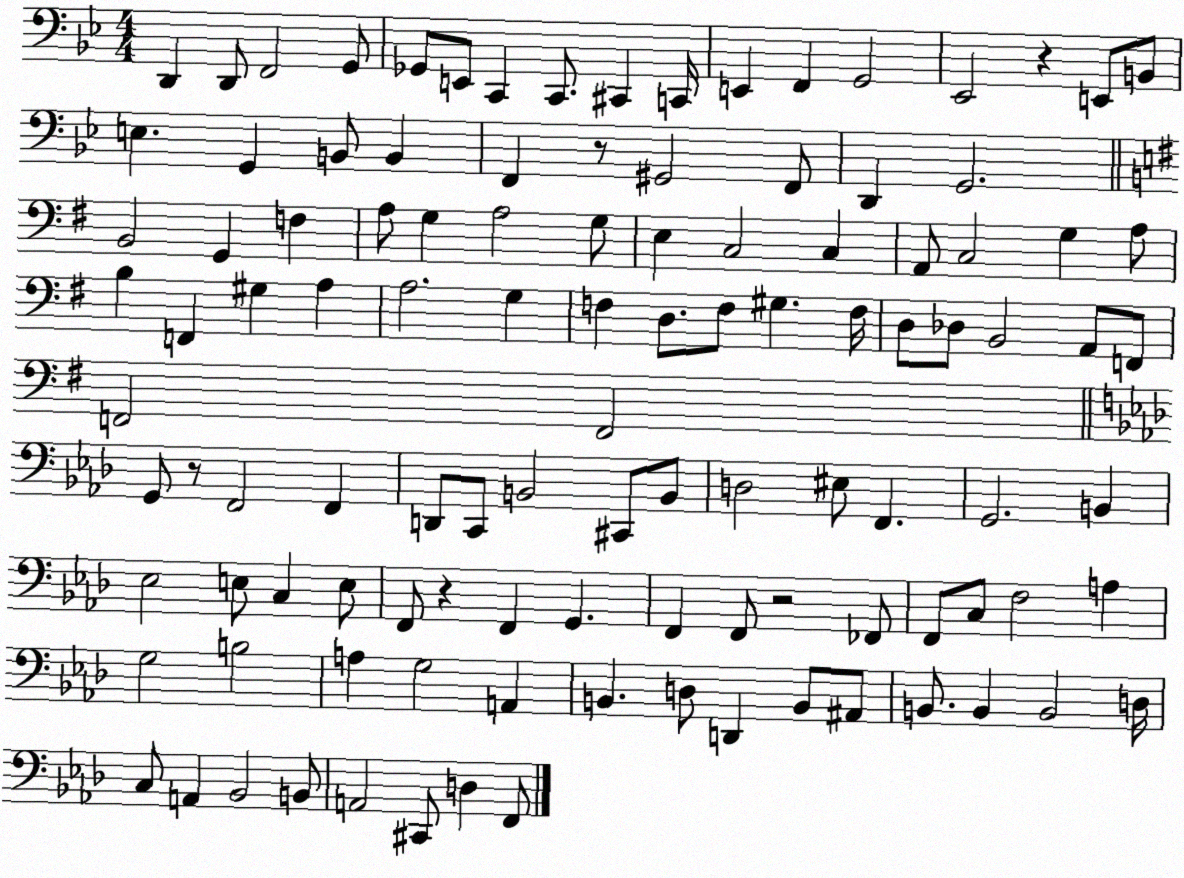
X:1
T:
M:4/4
L:1/8
K:Bb clef=bass
D,,2 D,, F,,4 G,, | _G,, =E,, C,,2 C,,3/2 ^C,,2 =C,,/2 | =E,,2 F,,2 G,,4 | E,,4 z2 =E,, =B,, |
=E,3 G,,2 =B,, =B,,2 | F,,2 z ^G,,4 F,, | D,,2 G,,6 ||
K:G clef=bass
B,,4 G,,2 =F,2 | A, G,2 A,4 G, | E,2 C,4 C,2 | A,, C,4 G,2 A, |
B,2 =F,,2 ^G,2 A,2 | A,6 G,2 | =F,2 D,3/2 =F, ^G,3 =F,/2 | D, _D, B,,4 A,, =F,, |
=F,,4 =F,,4 ||
K:Ab clef=bass
G,, z F,,4 F,,2 | =D,, C,, =B,,4 ^C,, =B,, | =D,4 ^E, F,,3 | G,,6 =B,,2 |
E,4 =E, C,2 =E, | F,, z2 F,,2 G,,3 | F,,2 F,, z4 _F,, | F,, C, F,4 =A,2 |
G,4 =B,4 | =A,2 G,4 =A,,2 | =B,,3 =D, =D,,2 =B,, ^A,, | =B,,3/2 =B,,2 =B,,4 =D,/2 |
C, =A,,2 B,,4 =B,, | =A,,4 ^C,, =D,2 F,, |]